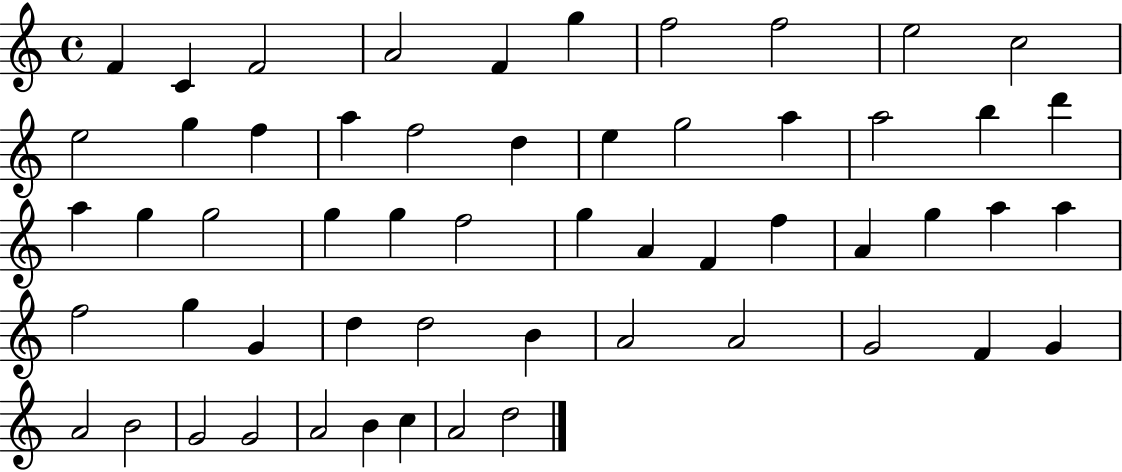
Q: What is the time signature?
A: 4/4